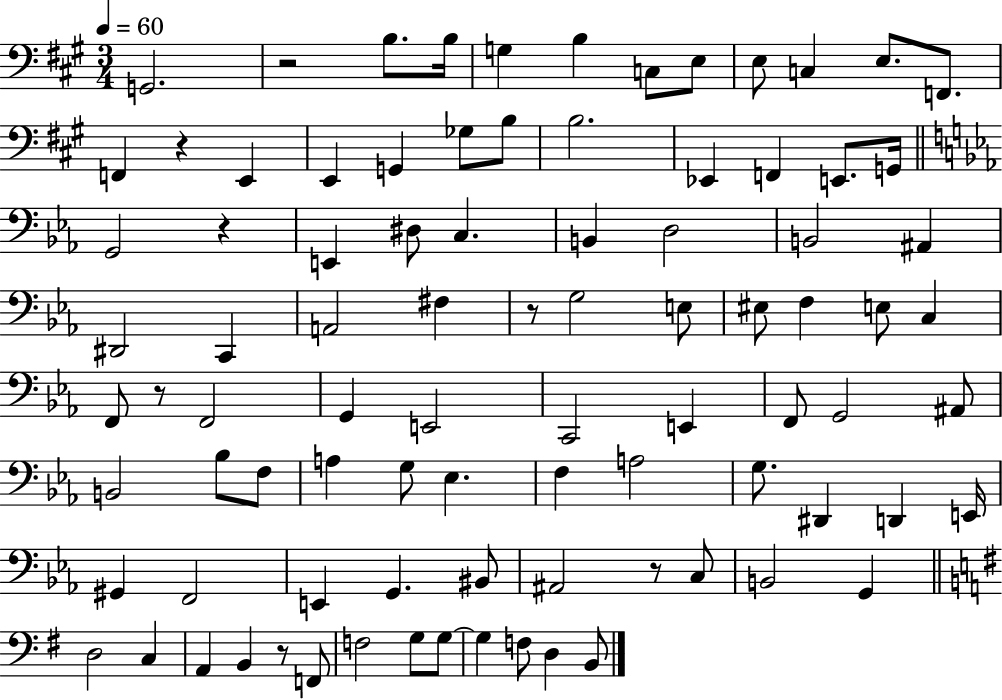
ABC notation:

X:1
T:
M:3/4
L:1/8
Q:1/4=60
K:A clef=bass
=G,,6 | z4 B,3/2 B,/2 | =G,2 B,2 =C, E, | E, =C,2 E,3/2 =F,,3/2 |
=F,,2 z2 E,,2 | E,,2 =G,,2 _G, B, | B,6 | _E,,2 =F,,2 =E,,3/2 =G,,/2 ||
K:Eb clef=bass
G,,4 z2 | =E,,2 ^D, C,3 | =B,,2 D,4 | =B,,4 ^A,,2 |
^D,,4 C,,2 | =A,,4 ^F,2 | z G,4 =E, | ^E, F,2 =E, C,2 |
F,, z F,,4 | G,,2 =E,,4 | C,,4 =E,,2 | F,, G,,4 ^A,, |
=B,,4 _B, F, | =A,2 G, E,3 | F,2 =A,4 | G,3/2 ^D,,2 =D,,2 =E,,/2 |
^G,,2 F,,4 | =E,,2 G,,3 ^B,, | ^A,,4 z C, | =B,,4 G,,2 ||
K:G clef=bass
D,4 C,2 | A,,2 B,,2 z =F,, | =F,4 G, G,- | G,2 =F, D,2 B,, |]